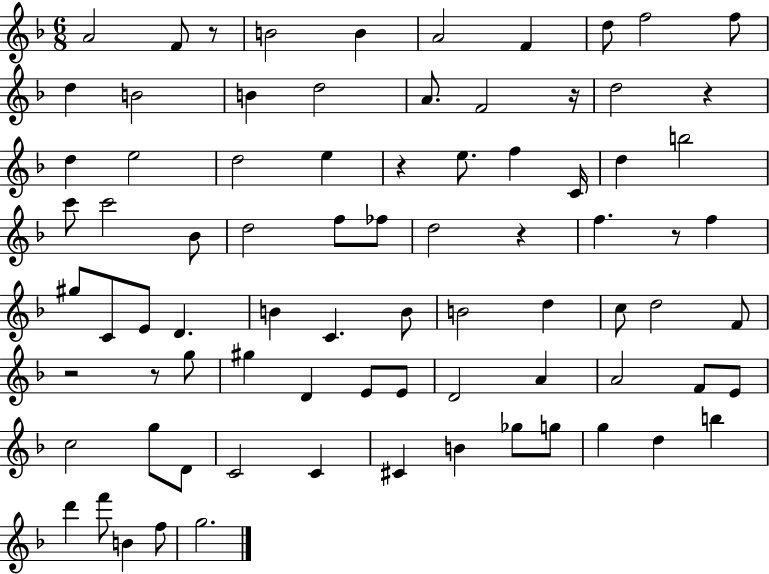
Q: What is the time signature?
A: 6/8